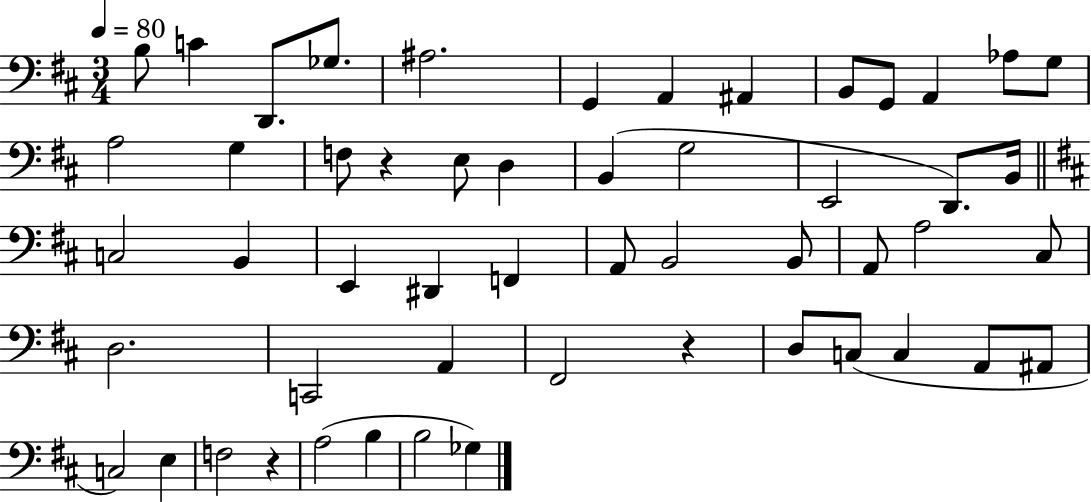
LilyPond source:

{
  \clef bass
  \numericTimeSignature
  \time 3/4
  \key d \major
  \tempo 4 = 80
  b8 c'4 d,8. ges8. | ais2. | g,4 a,4 ais,4 | b,8 g,8 a,4 aes8 g8 | \break a2 g4 | f8 r4 e8 d4 | b,4( g2 | e,2 d,8.) b,16 | \break \bar "||" \break \key d \major c2 b,4 | e,4 dis,4 f,4 | a,8 b,2 b,8 | a,8 a2 cis8 | \break d2. | c,2 a,4 | fis,2 r4 | d8 c8( c4 a,8 ais,8 | \break c2) e4 | f2 r4 | a2( b4 | b2 ges4) | \break \bar "|."
}